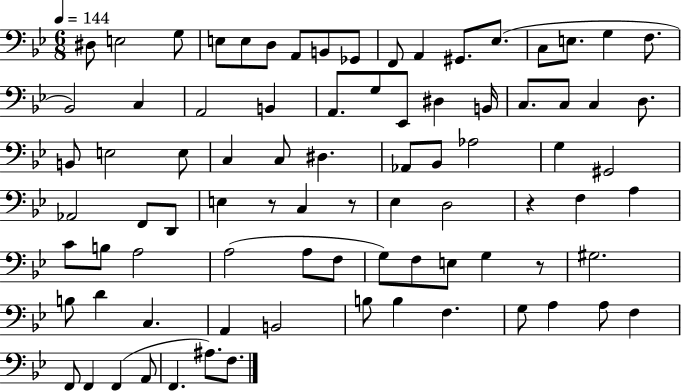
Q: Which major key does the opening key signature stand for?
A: Bb major